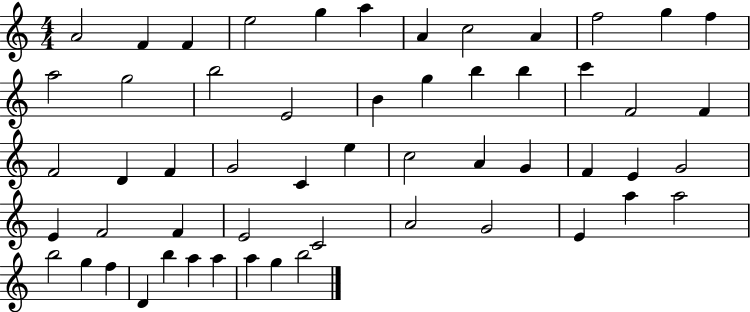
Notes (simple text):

A4/h F4/q F4/q E5/h G5/q A5/q A4/q C5/h A4/q F5/h G5/q F5/q A5/h G5/h B5/h E4/h B4/q G5/q B5/q B5/q C6/q F4/h F4/q F4/h D4/q F4/q G4/h C4/q E5/q C5/h A4/q G4/q F4/q E4/q G4/h E4/q F4/h F4/q E4/h C4/h A4/h G4/h E4/q A5/q A5/h B5/h G5/q F5/q D4/q B5/q A5/q A5/q A5/q G5/q B5/h